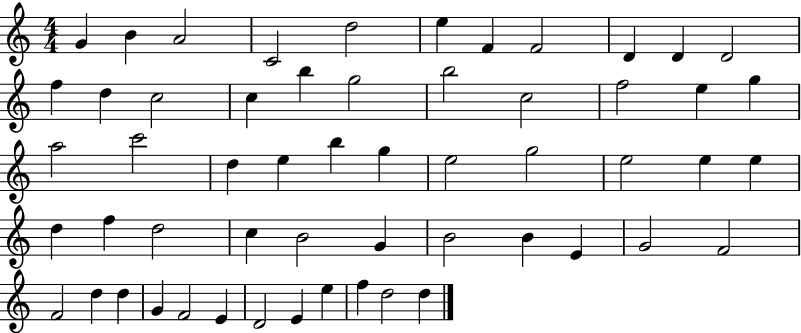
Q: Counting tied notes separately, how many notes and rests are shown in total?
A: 56